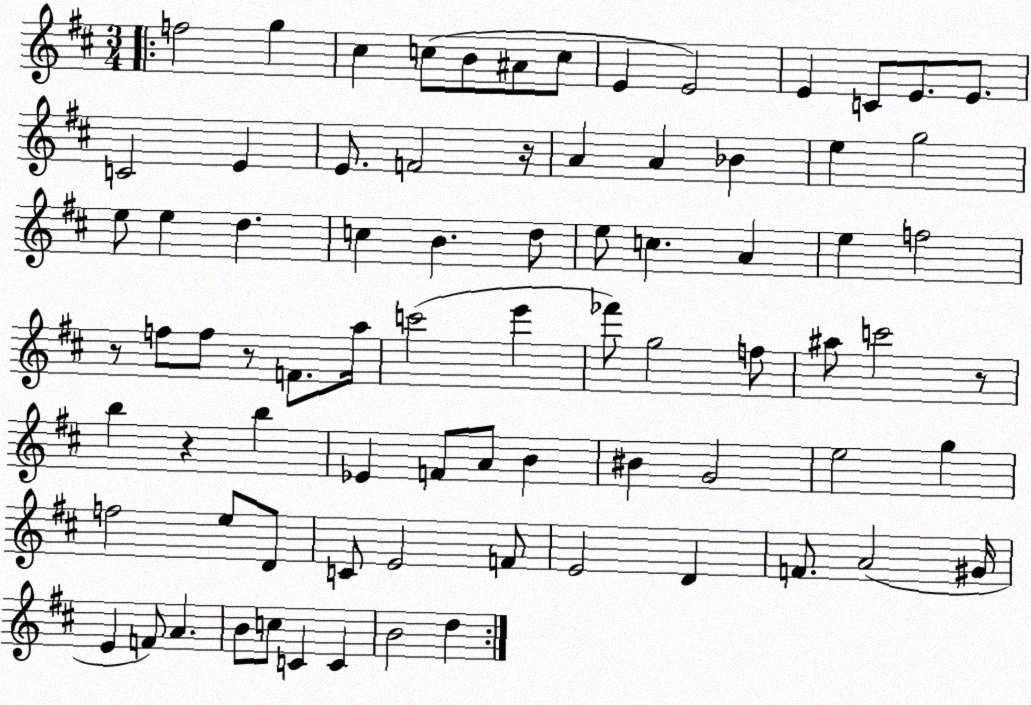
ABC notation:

X:1
T:
M:3/4
L:1/8
K:D
|: =f4 g2 | c2 (=c B ^A =c | E2 E4) | E2 =C E3/2 E3/2 |
=C4 E2 | E3/2 =F4 z/2 | A2 A2 _B2 | e2 g4 |
e e2 d3 | =c2 B3 d | e =c3 A2 | e2 =f4 |
z =f =f z =F3/2 a/2 | (=c'4 e'2 | _f') g4 =f | ^a =c'4 z |
b2 z2 b2 | _E2 =F A B2 | ^B2 G4 | e4 g2 |
=f4 e D | =C E4 =F | E4 D2 | =F3/2 (A4 ^G/2 |
E2 =F) A3 | B =c =C2 =C2 | B4 d2 :|